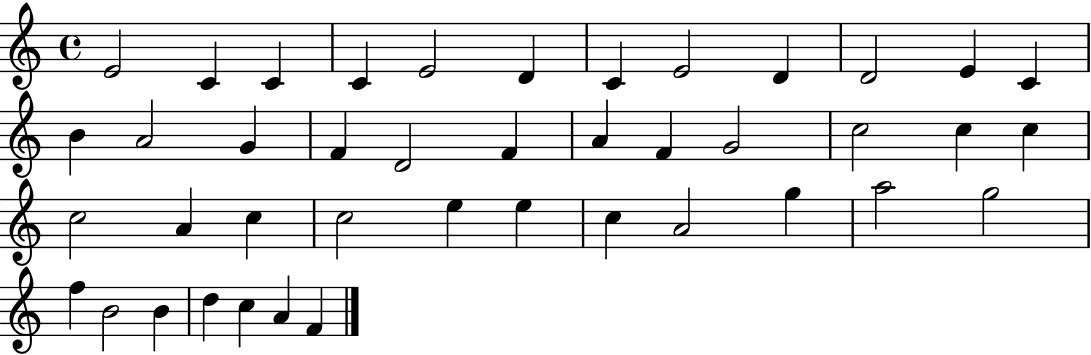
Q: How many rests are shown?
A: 0